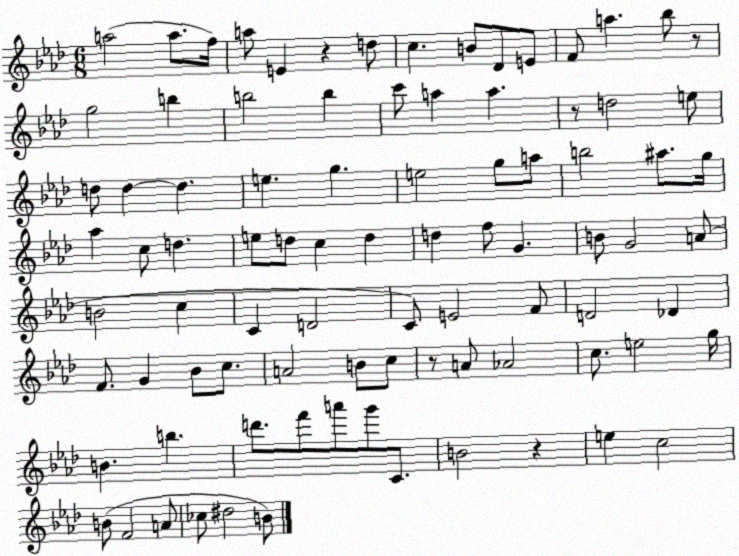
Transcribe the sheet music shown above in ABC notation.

X:1
T:
M:6/8
L:1/8
K:Ab
(=a4 =a3/2 f/2) | =a =E2 z2 =d | c3 =B D =E | F =a3 b z |
g4 =b2 | =b4 =b2 | c' =a2 =a3 | z =d4 =e |
=d =d2- =d3 | =e3 g3 | =e4 g =a | =b4 ^a3/2 g/2 |
a2 c =d3 | =e =d c2 =d2 | =d2 f G3 | =B G4 (=A |
=B4 c2 | C2 =D4 | C) =E4 F | =D4 _D2 |
F3/2 G2 B c3/2 | =A4 =B c | z =A _A4 | c3/2 =e4 g/2 |
=B3 =b3 | =d'3/2 f' =a' g' C3/2 | =B4 z2 | =e2 c4 |
(=B F4 =A | _c ^d4 =B) |]